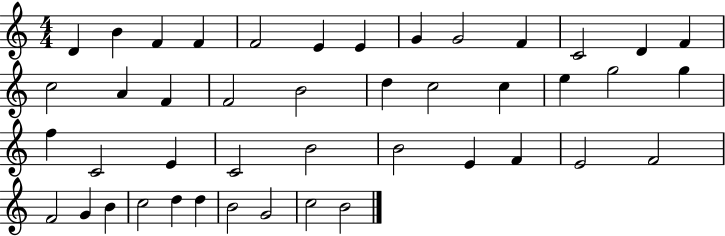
X:1
T:
M:4/4
L:1/8
K:C
D2 B2 F2 F2 | F4 E2 E2 | G2 G4 F2 | C4 D2 F2 |
c4 A2 F2 | F4 B4 | d2 c4 c2 | e2 g4 g2 |
f2 C4 E2 | C4 B4 | B4 E2 F2 | E4 F4 |
F4 G2 B2 | c4 d2 d2 | B4 G4 | c4 B4 |]